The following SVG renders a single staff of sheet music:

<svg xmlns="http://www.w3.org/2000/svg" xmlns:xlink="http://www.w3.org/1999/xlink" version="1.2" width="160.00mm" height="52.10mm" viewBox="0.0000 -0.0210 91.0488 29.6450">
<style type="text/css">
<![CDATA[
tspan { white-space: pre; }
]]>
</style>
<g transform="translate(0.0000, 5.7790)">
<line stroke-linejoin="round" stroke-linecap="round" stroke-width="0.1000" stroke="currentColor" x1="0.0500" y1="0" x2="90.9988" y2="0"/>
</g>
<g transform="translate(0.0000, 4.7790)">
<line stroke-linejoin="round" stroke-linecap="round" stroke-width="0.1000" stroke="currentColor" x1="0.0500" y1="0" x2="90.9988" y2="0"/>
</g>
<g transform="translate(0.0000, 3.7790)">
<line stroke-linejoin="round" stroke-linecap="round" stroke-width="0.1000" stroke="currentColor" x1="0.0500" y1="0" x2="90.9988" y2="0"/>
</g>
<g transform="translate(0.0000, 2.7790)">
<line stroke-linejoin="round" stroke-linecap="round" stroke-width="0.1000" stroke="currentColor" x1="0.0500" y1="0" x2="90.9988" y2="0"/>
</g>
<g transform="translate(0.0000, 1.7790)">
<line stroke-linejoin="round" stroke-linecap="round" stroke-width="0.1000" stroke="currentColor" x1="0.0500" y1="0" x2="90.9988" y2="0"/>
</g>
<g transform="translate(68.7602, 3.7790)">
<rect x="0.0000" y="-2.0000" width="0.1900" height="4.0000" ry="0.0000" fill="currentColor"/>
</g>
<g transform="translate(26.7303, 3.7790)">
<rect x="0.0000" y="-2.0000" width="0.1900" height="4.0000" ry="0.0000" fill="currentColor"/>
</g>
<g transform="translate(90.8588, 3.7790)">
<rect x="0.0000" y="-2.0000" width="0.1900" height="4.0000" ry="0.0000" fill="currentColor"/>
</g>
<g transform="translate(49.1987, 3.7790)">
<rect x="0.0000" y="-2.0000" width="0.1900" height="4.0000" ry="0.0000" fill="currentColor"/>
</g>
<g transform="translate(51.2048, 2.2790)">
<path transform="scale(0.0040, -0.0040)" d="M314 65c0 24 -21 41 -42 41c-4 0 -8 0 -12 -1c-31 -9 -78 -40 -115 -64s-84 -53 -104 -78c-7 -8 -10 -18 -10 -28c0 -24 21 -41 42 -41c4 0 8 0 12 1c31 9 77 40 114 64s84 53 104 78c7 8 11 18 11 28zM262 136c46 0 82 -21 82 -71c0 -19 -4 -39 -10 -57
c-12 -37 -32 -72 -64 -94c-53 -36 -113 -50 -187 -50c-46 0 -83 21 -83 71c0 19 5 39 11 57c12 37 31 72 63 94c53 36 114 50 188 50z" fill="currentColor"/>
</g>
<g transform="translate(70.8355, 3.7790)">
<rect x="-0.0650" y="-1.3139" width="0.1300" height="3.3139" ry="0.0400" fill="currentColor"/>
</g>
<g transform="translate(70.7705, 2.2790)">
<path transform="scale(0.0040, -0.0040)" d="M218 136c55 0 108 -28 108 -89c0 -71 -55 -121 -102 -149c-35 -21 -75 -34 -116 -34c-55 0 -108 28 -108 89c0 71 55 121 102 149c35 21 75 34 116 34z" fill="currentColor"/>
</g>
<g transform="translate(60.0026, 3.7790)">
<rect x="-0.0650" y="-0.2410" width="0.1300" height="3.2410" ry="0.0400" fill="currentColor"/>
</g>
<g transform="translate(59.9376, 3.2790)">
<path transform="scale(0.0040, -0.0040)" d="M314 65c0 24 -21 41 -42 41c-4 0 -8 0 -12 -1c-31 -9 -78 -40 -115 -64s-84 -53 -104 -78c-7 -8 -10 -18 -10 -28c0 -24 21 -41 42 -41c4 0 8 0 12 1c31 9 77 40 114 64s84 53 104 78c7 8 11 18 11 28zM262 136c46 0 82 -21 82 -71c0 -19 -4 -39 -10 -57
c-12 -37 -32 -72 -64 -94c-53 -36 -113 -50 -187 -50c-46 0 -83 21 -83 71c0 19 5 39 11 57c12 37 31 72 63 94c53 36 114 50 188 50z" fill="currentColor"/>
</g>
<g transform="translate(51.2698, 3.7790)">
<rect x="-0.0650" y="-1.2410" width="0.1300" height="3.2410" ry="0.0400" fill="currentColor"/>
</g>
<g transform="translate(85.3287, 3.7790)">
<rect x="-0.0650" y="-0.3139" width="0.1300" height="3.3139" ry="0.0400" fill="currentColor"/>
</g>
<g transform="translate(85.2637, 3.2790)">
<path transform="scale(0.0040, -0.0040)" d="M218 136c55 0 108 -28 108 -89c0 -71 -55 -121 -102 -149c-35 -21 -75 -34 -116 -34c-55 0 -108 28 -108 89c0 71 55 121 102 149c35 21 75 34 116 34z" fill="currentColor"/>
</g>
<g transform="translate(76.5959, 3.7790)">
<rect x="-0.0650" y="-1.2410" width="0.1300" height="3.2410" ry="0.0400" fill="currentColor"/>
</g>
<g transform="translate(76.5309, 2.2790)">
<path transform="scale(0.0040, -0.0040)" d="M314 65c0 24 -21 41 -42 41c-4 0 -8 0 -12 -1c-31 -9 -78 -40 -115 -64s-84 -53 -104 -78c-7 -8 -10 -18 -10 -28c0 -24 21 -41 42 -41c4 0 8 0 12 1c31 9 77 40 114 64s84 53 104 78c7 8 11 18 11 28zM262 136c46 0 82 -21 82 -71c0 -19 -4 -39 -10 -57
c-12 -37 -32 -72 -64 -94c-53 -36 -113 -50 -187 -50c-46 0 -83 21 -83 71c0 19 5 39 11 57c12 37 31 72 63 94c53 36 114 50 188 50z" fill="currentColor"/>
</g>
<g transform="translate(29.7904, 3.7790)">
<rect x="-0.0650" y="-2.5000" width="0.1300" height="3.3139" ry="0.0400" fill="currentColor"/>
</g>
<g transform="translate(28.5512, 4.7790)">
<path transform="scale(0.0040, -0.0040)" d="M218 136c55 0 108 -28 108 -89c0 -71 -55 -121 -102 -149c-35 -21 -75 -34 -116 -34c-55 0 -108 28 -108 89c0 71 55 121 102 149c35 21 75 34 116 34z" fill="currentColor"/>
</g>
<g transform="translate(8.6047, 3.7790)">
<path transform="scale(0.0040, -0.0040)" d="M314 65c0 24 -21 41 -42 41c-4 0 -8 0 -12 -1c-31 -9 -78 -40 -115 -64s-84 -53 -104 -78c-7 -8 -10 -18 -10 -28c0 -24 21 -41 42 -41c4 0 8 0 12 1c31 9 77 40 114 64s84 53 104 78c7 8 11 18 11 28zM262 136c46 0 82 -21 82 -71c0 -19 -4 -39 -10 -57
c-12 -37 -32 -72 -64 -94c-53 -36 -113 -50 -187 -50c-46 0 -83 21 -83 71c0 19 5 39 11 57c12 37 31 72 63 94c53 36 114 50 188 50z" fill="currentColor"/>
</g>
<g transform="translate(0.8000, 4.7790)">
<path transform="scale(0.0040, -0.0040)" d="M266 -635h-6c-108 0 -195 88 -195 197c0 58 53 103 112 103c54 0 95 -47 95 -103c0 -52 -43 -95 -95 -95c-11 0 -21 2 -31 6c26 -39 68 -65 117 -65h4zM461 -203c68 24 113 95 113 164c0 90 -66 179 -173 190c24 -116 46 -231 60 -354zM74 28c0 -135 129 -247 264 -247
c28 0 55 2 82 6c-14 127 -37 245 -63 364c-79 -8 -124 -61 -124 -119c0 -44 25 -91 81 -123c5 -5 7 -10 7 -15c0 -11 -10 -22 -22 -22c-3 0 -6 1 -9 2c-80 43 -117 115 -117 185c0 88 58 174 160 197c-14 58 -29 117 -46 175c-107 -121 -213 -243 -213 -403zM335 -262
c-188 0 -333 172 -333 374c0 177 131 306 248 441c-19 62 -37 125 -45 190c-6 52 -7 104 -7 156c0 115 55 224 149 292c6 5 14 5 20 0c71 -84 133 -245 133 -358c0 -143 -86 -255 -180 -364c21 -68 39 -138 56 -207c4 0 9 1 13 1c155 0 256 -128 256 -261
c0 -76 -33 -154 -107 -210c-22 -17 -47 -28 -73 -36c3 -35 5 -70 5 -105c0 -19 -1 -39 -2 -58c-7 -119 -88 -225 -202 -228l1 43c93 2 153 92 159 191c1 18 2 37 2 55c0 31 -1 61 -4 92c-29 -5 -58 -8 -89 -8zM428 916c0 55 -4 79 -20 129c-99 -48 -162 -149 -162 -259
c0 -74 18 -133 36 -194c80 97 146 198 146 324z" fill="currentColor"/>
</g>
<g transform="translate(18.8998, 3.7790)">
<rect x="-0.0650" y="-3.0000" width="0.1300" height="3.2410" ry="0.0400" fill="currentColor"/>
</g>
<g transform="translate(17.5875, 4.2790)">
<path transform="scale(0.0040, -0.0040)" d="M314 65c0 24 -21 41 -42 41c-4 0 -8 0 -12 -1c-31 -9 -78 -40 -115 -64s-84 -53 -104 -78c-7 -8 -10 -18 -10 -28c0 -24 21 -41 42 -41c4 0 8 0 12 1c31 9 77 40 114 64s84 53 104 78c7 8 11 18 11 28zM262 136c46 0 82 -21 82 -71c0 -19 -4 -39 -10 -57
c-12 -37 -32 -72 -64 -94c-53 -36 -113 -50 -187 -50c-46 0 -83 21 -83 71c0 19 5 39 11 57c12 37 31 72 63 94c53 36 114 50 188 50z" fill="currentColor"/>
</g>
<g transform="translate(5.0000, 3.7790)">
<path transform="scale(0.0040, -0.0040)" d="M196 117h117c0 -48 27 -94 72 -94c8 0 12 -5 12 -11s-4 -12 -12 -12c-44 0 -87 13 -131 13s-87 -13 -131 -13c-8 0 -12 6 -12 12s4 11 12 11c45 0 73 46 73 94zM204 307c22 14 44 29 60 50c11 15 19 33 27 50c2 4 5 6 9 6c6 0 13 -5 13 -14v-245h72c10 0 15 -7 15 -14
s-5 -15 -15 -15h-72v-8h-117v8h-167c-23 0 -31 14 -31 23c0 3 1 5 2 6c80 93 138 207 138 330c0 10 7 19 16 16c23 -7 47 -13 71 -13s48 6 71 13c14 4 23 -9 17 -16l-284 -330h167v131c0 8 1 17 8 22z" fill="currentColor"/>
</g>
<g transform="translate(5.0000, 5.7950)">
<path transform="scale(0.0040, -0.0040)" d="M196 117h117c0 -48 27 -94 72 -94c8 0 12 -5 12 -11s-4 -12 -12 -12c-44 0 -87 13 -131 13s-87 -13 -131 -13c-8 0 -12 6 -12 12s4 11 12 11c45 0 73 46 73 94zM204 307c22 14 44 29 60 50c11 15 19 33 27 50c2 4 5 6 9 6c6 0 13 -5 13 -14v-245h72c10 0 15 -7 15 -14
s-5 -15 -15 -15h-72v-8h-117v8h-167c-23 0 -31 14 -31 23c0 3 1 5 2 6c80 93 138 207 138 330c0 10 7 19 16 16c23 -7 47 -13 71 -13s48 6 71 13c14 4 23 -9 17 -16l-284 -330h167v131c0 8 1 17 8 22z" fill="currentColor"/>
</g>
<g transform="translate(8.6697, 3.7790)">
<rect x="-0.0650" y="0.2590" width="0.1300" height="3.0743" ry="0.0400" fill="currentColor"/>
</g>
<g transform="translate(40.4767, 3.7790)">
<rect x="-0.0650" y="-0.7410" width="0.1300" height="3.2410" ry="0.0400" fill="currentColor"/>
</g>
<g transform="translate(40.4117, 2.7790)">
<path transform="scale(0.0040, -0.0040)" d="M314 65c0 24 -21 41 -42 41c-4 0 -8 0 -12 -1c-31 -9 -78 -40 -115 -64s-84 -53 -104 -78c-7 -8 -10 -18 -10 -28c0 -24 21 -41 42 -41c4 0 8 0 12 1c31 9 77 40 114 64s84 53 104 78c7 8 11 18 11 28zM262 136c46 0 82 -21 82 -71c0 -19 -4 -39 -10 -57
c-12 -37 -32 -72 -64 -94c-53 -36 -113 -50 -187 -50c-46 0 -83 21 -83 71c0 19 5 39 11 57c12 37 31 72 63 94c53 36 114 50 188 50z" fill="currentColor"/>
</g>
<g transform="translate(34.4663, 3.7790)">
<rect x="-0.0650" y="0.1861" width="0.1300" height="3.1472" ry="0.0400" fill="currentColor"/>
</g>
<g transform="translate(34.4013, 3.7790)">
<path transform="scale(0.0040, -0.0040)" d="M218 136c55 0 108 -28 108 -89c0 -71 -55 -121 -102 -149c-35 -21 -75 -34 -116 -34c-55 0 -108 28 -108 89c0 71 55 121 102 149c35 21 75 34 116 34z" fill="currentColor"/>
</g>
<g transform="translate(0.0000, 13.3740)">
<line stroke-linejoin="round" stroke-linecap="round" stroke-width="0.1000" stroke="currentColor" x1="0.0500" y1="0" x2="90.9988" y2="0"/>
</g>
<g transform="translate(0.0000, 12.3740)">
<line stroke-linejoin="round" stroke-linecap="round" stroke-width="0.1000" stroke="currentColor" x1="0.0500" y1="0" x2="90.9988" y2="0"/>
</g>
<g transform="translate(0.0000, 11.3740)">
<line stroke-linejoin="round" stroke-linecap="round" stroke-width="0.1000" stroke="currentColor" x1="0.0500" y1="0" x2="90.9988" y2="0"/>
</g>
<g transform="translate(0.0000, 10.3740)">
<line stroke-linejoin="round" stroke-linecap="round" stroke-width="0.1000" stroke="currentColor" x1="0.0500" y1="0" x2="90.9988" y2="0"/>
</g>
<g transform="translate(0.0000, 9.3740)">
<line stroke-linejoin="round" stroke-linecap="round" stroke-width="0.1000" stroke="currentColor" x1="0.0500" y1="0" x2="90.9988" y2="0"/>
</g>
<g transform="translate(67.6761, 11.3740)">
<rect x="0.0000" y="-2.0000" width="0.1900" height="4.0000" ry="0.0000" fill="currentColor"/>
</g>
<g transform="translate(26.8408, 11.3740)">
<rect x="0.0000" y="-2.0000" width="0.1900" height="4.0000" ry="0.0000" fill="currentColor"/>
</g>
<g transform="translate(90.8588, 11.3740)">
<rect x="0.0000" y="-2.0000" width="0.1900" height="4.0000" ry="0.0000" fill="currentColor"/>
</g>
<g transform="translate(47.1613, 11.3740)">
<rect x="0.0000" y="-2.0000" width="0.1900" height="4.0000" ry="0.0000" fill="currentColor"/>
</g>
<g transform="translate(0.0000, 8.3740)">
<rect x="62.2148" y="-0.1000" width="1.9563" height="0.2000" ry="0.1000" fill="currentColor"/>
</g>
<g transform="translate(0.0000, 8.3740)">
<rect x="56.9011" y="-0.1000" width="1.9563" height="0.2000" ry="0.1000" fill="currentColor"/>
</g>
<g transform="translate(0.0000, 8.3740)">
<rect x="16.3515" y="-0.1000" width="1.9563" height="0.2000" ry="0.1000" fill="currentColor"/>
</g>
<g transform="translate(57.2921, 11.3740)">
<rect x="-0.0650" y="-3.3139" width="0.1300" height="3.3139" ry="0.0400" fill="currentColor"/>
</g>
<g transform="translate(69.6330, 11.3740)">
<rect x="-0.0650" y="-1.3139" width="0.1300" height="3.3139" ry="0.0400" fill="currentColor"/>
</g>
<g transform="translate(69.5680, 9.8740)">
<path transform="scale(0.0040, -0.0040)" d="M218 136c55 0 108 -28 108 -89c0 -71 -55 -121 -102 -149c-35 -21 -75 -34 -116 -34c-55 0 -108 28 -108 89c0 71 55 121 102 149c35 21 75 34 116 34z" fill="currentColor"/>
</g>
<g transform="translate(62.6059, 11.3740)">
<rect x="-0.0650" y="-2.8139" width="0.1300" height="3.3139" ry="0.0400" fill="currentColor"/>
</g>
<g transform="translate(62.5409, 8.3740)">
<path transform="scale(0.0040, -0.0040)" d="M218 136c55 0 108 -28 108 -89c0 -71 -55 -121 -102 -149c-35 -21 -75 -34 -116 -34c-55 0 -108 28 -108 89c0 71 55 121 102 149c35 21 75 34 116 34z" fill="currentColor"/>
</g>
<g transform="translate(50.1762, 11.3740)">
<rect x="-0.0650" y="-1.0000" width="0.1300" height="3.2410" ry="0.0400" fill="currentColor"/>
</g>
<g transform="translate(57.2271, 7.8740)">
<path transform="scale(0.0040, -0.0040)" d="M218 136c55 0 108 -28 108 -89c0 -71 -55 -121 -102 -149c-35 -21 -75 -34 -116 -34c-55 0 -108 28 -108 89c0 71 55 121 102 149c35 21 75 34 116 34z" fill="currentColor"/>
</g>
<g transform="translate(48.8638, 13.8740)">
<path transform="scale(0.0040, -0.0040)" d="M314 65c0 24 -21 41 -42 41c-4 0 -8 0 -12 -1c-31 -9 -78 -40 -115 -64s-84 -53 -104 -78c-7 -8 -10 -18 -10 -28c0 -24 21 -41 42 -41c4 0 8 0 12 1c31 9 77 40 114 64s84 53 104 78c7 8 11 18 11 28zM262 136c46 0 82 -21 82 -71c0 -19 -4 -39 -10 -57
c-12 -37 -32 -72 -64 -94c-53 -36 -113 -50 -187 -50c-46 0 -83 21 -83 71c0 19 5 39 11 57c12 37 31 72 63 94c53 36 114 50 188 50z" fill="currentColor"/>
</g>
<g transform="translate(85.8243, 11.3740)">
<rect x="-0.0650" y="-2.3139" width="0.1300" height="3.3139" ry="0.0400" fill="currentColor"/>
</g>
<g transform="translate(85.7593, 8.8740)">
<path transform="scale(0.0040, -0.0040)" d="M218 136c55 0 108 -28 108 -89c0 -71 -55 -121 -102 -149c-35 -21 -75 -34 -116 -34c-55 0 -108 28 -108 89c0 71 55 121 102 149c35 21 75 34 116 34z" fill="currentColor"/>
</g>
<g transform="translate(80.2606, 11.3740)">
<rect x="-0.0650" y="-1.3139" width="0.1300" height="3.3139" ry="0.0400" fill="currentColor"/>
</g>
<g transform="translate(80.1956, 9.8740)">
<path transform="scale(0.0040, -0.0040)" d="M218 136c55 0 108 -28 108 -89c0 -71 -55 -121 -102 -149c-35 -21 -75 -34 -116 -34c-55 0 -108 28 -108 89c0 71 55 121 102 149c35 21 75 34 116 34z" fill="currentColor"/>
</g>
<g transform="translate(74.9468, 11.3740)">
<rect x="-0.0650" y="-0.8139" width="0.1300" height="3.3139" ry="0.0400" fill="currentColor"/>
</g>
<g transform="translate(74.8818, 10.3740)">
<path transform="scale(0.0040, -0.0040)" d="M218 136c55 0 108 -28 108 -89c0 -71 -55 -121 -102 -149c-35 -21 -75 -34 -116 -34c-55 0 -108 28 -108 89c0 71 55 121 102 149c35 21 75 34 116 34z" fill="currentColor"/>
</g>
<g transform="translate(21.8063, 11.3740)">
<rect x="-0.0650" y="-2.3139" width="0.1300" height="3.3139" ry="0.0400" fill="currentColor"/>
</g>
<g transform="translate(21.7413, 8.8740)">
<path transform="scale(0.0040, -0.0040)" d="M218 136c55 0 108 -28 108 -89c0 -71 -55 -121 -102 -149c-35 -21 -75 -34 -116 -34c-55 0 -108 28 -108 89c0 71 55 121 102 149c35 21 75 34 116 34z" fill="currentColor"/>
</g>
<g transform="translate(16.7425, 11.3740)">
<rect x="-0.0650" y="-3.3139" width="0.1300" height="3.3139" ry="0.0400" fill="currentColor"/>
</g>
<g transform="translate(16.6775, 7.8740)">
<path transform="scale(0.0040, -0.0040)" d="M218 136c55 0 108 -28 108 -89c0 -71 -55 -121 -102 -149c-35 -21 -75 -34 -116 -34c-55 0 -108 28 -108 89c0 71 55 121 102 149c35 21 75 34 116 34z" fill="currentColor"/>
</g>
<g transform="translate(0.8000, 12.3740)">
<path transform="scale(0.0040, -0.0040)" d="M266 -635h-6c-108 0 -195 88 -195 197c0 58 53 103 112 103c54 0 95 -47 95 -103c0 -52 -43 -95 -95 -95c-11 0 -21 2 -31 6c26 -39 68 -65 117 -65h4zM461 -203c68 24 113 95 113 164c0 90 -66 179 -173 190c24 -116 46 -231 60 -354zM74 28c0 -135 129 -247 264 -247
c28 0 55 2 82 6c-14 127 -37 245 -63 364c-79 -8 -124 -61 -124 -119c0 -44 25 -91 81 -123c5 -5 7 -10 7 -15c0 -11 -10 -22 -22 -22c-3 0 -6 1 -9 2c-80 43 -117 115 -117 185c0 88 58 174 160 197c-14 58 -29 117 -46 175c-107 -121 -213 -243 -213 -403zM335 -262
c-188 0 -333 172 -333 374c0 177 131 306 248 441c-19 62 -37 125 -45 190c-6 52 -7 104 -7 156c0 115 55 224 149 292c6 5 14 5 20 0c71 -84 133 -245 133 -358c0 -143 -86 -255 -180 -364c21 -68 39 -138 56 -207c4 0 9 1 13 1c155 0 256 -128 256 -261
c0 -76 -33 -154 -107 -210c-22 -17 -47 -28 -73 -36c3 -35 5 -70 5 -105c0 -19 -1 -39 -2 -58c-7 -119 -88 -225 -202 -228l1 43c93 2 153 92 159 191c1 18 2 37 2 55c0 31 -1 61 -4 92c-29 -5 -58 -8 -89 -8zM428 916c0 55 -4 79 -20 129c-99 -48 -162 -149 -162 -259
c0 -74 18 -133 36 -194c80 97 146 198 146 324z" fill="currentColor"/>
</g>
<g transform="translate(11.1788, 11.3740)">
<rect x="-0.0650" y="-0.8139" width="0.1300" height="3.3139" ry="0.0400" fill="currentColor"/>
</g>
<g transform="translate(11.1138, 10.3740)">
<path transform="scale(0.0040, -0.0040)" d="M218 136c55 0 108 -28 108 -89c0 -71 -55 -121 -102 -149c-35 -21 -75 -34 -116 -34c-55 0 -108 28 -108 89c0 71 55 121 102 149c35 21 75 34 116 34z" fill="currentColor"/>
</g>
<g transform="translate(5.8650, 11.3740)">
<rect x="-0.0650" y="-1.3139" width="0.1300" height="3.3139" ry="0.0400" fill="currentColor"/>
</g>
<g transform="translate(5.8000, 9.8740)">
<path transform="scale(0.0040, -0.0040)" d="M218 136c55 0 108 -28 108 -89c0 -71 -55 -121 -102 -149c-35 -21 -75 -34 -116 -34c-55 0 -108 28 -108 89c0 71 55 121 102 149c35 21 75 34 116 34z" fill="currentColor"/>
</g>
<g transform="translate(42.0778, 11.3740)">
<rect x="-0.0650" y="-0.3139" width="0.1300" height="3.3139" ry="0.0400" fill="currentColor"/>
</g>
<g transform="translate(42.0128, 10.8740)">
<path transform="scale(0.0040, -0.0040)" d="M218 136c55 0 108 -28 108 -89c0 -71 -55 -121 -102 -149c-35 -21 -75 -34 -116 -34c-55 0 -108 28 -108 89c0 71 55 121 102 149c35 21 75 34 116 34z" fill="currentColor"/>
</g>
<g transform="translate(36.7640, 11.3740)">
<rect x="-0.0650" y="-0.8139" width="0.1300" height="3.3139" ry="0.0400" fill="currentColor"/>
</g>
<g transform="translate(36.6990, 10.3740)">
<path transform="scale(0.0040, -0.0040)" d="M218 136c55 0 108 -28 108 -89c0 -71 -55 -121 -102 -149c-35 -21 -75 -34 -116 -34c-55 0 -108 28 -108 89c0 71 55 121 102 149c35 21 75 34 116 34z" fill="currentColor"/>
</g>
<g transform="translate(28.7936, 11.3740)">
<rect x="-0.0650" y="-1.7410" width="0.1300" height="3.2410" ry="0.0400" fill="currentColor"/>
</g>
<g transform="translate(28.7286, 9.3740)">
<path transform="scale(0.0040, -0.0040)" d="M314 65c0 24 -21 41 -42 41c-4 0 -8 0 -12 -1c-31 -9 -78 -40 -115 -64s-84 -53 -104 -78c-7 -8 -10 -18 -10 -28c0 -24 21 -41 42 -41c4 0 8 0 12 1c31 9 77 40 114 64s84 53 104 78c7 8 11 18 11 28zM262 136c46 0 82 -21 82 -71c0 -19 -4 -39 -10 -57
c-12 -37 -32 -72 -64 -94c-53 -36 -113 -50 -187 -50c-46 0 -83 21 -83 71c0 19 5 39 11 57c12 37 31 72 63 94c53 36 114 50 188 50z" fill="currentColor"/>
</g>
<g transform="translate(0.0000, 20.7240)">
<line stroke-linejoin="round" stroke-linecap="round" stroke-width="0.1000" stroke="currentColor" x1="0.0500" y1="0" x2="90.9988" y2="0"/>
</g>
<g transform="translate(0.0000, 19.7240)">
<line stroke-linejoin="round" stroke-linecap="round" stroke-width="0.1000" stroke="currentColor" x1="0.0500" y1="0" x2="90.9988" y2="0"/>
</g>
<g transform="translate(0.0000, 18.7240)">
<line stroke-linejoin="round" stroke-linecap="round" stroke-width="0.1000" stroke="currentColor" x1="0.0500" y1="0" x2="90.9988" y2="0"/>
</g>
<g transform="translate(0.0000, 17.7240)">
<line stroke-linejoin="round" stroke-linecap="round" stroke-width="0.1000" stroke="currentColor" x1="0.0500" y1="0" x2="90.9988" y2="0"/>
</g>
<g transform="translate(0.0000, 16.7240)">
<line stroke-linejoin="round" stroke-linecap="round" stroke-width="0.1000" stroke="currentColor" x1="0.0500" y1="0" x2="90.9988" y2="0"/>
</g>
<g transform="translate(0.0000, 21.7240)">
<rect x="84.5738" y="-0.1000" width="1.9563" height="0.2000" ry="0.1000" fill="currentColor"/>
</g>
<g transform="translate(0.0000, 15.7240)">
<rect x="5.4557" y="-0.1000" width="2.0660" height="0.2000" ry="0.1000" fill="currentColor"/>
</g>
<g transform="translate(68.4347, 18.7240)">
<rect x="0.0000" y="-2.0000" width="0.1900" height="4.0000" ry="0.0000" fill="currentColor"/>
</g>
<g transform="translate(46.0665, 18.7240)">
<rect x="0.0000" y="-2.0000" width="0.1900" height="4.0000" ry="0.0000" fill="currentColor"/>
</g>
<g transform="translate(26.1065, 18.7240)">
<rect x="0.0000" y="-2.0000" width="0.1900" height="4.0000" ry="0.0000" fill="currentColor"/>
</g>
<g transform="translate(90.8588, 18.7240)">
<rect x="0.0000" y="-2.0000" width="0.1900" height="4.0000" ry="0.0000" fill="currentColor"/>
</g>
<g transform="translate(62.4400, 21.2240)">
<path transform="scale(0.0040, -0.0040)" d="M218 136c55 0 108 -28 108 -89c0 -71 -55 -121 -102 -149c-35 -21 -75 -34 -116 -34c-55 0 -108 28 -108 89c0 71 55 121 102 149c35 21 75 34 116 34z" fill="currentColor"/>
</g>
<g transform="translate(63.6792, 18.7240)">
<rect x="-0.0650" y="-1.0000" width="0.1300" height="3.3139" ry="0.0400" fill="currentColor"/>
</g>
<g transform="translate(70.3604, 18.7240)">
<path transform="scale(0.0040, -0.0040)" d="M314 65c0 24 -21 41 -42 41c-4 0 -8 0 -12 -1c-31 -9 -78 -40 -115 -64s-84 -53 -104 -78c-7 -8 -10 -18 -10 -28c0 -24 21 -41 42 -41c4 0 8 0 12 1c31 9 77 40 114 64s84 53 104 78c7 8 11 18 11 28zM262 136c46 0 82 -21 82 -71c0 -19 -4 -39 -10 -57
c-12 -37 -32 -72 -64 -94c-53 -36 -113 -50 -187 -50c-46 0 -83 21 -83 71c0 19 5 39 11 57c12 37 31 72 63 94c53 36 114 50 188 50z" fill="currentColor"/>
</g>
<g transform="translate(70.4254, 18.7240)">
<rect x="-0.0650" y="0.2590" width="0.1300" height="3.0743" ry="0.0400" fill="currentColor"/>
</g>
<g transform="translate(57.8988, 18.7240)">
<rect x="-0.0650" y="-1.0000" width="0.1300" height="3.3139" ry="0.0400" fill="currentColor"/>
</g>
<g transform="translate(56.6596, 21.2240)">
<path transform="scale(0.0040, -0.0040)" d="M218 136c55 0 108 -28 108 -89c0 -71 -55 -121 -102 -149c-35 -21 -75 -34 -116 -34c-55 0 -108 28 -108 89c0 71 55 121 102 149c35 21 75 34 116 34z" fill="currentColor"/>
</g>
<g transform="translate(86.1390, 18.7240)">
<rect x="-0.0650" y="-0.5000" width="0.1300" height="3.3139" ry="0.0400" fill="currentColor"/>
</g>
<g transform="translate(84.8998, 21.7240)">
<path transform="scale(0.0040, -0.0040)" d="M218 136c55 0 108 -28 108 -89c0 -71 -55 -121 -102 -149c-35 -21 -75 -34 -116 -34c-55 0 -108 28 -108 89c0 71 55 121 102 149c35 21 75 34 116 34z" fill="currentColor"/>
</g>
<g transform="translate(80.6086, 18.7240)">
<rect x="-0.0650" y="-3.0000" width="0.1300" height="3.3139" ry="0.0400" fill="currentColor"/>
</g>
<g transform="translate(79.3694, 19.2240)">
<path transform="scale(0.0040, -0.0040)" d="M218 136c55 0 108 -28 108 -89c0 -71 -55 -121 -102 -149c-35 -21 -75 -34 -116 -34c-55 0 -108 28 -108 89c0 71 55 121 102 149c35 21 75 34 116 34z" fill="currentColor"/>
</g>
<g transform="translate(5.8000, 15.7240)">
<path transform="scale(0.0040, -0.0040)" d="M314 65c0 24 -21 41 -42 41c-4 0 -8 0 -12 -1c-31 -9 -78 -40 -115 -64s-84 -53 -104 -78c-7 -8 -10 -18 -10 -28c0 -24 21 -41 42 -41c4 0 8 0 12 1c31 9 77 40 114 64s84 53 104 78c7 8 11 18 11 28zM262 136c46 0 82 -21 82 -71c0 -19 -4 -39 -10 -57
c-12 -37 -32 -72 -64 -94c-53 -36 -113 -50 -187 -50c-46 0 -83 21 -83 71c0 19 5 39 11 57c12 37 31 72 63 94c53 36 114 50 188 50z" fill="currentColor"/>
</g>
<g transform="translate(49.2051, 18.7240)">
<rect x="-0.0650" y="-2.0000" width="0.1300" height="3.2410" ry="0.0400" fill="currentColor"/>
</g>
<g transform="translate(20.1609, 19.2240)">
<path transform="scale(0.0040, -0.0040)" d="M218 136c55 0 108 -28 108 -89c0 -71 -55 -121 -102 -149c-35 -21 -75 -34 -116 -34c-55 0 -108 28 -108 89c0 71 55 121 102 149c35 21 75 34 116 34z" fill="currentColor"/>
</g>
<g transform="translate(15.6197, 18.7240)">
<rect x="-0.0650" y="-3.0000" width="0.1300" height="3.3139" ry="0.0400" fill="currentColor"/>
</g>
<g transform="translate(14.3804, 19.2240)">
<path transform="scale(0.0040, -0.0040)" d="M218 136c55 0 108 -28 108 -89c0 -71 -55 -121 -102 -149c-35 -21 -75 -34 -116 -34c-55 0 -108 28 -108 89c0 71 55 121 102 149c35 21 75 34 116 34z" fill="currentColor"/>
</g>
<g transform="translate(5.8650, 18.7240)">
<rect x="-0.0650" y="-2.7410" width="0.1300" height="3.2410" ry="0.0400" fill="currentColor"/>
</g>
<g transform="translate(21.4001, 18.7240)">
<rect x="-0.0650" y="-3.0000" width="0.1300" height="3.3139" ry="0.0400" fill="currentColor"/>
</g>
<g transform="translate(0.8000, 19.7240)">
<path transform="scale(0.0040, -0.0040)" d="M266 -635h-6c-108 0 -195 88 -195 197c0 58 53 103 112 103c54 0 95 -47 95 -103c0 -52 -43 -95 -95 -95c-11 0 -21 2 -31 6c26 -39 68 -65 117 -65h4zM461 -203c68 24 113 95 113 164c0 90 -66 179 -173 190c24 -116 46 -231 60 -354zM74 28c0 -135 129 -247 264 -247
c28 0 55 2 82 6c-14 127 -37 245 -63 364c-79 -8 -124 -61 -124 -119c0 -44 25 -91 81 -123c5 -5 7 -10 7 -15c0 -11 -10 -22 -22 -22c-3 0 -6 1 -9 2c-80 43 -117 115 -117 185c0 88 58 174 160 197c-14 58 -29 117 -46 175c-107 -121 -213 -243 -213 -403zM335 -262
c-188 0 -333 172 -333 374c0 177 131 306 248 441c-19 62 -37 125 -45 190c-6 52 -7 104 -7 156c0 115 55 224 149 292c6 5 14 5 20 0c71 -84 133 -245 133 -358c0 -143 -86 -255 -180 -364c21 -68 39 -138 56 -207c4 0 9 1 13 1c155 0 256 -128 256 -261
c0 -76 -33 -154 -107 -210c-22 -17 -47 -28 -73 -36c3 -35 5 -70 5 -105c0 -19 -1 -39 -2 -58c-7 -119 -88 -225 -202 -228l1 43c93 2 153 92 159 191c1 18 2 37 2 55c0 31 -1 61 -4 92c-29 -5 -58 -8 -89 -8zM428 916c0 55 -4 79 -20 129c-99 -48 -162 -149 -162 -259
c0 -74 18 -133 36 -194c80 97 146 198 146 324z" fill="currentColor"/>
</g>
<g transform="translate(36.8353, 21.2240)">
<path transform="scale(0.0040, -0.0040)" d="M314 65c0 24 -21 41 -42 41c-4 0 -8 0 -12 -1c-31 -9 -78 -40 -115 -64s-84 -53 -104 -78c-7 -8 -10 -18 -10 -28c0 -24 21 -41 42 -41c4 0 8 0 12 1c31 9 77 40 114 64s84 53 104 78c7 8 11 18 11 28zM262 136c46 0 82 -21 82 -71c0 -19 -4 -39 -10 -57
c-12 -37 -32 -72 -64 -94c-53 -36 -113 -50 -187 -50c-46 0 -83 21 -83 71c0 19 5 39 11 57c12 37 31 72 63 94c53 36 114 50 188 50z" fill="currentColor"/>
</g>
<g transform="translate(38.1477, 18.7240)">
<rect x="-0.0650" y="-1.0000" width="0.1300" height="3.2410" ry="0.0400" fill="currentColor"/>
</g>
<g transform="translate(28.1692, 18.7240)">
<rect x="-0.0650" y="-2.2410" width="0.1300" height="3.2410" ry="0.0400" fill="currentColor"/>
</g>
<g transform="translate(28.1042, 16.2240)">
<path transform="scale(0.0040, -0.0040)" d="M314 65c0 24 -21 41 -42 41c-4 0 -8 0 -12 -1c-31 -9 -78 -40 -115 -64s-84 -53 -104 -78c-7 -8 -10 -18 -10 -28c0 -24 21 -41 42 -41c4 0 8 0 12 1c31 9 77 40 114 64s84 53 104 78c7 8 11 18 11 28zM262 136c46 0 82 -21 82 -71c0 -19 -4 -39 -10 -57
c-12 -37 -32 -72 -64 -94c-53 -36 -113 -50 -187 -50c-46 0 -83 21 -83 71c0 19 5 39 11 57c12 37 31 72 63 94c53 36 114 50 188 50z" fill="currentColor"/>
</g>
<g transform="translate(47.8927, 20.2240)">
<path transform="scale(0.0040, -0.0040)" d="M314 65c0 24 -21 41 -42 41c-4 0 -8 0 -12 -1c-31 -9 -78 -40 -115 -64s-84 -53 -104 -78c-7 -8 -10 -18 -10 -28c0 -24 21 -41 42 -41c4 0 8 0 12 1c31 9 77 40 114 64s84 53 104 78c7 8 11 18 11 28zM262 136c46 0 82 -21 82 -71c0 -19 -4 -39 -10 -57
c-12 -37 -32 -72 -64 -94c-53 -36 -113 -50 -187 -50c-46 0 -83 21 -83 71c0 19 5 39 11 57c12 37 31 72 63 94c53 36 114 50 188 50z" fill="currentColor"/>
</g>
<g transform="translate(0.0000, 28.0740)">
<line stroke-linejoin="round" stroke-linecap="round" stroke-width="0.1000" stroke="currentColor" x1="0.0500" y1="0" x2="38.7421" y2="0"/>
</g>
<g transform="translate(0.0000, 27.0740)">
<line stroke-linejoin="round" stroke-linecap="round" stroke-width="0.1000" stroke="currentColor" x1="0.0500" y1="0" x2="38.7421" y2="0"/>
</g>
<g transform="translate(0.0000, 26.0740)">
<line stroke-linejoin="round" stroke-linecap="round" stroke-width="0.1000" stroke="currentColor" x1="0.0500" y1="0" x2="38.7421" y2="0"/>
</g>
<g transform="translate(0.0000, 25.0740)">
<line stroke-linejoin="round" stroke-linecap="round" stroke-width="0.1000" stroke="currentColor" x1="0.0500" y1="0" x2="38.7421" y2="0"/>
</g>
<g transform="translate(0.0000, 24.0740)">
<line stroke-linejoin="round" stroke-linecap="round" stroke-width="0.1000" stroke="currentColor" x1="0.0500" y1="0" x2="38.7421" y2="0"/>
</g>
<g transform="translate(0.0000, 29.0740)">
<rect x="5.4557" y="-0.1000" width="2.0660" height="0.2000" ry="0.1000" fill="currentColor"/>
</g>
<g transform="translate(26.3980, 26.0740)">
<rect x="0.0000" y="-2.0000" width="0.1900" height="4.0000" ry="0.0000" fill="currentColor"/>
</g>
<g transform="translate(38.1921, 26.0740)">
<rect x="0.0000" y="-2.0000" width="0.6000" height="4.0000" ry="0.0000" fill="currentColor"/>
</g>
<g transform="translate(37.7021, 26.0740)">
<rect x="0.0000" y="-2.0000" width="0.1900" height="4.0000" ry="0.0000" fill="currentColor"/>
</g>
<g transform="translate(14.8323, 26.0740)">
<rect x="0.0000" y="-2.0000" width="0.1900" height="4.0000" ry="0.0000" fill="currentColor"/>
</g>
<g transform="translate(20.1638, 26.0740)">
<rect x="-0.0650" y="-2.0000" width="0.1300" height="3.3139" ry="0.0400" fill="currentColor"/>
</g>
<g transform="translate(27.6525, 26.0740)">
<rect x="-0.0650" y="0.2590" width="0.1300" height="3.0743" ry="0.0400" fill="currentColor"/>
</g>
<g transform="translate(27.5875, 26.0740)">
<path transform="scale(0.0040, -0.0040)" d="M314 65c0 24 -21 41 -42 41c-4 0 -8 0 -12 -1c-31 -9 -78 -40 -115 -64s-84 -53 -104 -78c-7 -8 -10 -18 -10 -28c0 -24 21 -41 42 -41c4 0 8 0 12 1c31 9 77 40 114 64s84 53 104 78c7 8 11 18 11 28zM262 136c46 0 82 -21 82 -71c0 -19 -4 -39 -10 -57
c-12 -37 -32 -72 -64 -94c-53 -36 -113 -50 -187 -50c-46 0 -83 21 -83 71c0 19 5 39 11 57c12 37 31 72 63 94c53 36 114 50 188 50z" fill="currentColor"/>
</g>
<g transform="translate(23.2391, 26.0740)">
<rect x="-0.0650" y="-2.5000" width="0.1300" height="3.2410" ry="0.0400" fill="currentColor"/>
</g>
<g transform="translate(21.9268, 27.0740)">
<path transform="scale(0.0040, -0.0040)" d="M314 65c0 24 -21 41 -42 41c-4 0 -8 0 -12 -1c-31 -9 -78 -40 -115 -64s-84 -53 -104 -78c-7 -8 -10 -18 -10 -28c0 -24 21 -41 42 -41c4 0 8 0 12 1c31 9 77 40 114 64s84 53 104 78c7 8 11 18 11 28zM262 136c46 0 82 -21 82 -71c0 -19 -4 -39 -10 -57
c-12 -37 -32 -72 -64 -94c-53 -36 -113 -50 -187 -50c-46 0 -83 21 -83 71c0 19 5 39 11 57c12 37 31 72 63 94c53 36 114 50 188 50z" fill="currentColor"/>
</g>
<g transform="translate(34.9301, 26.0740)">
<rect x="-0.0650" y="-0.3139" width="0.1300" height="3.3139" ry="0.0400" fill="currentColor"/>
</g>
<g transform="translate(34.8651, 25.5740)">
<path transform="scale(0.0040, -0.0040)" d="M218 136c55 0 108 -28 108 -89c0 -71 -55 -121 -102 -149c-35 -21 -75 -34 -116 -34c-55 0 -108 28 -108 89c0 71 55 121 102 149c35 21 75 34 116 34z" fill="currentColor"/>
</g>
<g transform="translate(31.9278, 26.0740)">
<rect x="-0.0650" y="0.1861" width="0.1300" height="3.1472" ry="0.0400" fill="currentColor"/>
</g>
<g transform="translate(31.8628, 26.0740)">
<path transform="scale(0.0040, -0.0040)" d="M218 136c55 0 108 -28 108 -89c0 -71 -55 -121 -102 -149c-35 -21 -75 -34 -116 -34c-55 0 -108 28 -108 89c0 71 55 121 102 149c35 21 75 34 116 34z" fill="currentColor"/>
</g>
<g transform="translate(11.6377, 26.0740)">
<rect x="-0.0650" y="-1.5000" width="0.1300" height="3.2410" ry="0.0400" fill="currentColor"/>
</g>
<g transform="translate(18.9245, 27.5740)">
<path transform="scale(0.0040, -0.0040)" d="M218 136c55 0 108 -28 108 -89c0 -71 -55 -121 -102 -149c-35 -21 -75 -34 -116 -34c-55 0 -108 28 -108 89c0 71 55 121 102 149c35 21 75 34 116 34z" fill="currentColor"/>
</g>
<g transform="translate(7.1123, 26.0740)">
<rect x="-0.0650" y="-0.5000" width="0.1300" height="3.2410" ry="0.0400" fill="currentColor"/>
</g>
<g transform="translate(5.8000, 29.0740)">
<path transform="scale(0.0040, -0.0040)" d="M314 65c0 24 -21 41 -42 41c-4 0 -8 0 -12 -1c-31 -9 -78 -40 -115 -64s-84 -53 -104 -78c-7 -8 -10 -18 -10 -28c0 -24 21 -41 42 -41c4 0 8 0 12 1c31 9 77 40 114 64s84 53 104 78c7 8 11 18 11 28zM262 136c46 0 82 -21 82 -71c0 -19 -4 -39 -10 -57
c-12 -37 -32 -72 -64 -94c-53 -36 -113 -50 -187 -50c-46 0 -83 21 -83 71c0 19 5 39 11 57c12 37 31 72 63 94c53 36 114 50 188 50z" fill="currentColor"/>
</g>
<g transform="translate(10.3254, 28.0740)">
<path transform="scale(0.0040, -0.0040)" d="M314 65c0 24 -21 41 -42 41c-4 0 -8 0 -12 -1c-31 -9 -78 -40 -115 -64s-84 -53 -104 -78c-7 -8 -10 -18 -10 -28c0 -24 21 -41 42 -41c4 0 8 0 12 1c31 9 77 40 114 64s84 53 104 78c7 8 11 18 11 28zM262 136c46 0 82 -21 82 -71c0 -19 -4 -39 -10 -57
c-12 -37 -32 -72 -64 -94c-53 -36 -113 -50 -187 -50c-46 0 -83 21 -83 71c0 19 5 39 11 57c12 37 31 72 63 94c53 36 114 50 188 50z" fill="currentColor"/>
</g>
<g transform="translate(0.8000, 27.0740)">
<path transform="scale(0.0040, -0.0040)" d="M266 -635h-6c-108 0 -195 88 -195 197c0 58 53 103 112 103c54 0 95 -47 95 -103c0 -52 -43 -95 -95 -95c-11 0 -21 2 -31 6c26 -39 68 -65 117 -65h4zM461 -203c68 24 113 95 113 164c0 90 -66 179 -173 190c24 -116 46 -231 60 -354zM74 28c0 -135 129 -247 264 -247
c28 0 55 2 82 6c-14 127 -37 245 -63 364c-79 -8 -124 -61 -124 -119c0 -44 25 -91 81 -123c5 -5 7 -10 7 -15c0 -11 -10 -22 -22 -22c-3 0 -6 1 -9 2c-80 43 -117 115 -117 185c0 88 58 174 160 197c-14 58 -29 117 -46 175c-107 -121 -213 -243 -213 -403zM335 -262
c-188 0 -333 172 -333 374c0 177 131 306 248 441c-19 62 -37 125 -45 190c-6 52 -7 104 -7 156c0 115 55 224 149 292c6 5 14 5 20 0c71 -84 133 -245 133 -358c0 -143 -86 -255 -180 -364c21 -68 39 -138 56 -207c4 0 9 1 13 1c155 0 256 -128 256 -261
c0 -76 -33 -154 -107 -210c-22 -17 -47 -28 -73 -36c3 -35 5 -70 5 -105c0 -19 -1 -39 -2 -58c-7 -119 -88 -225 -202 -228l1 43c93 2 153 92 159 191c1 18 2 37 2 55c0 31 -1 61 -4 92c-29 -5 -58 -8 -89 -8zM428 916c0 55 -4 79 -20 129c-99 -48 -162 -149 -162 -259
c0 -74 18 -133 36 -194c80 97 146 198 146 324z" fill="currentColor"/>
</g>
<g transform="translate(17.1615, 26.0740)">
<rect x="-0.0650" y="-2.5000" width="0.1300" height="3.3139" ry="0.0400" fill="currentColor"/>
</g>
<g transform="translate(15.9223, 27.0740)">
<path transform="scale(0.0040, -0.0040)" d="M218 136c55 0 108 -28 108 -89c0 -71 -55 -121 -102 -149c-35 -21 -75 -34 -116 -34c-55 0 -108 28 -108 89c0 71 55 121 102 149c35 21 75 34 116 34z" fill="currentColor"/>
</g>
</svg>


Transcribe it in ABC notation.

X:1
T:
M:4/4
L:1/8
K:C
B4 A4 | G2 B2 d4 | e4 c4 | e2 e4 c2 |
e2 d2 b2 g2 | f4 d2 c2 | D4 b2 a2 | e2 d2 e2 g2 |
a4 A2 A2 | g4 D4 | F4 D2 D2 | B4 A2 C2 |
C4 E4 | G2 F2 G4 | B4 B2 c2 |]